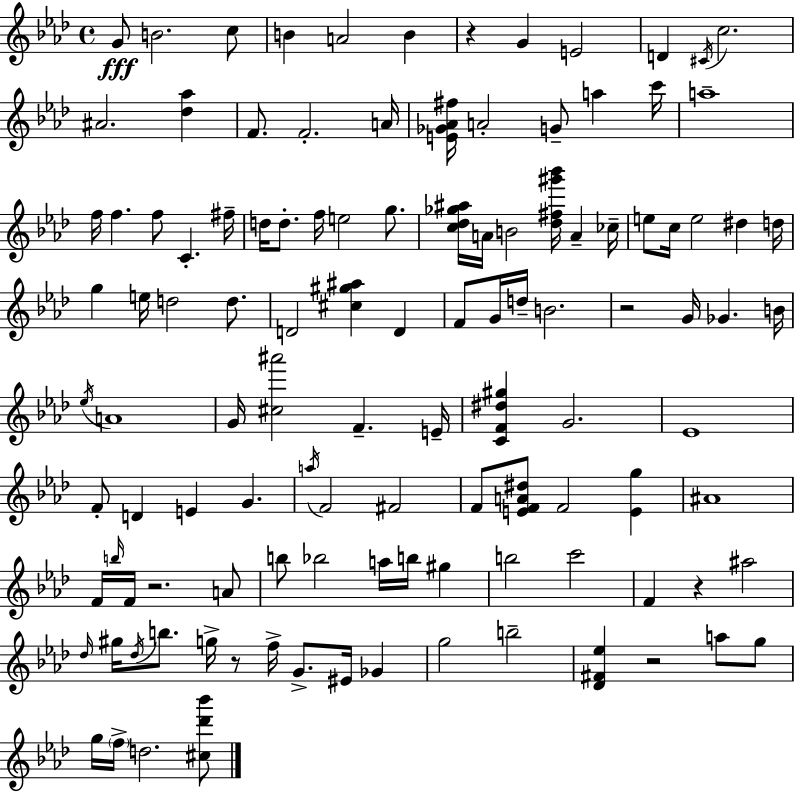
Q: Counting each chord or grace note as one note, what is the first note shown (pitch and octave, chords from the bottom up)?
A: G4